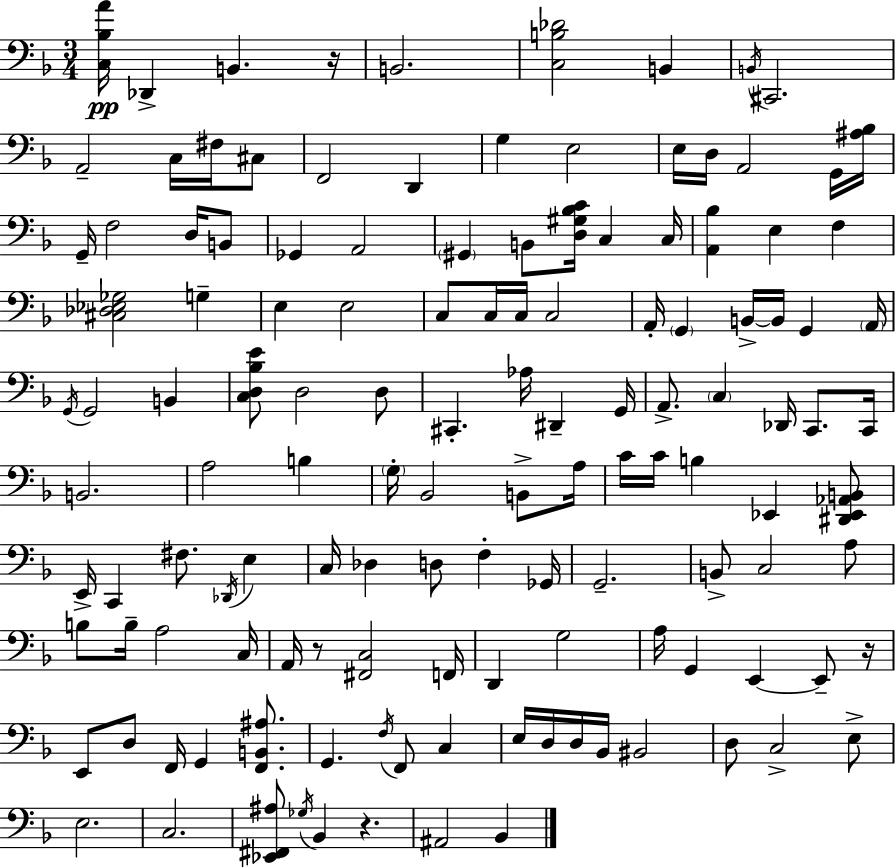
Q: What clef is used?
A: bass